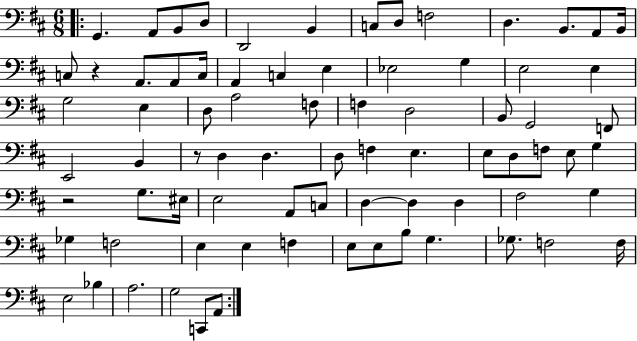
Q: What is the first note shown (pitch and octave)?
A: G2